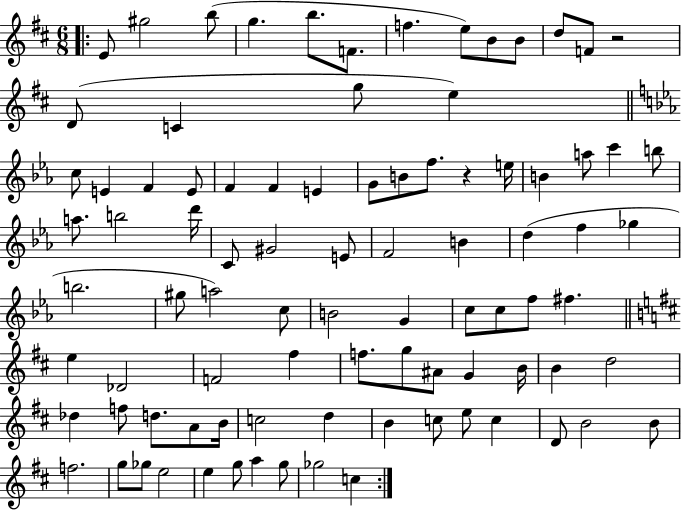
E4/e G#5/h B5/e G5/q. B5/e. F4/e. F5/q. E5/e B4/e B4/e D5/e F4/e R/h D4/e C4/q G5/e E5/q C5/e E4/q F4/q E4/e F4/q F4/q E4/q G4/e B4/e F5/e. R/q E5/s B4/q A5/e C6/q B5/e A5/e. B5/h D6/s C4/e G#4/h E4/e F4/h B4/q D5/q F5/q Gb5/q B5/h. G#5/e A5/h C5/e B4/h G4/q C5/e C5/e F5/e F#5/q. E5/q Db4/h F4/h F#5/q F5/e. G5/e A#4/e G4/q B4/s B4/q D5/h Db5/q F5/e D5/e. A4/e B4/s C5/h D5/q B4/q C5/e E5/e C5/q D4/e B4/h B4/e F5/h. G5/e Gb5/e E5/h E5/q G5/e A5/q G5/e Gb5/h C5/q